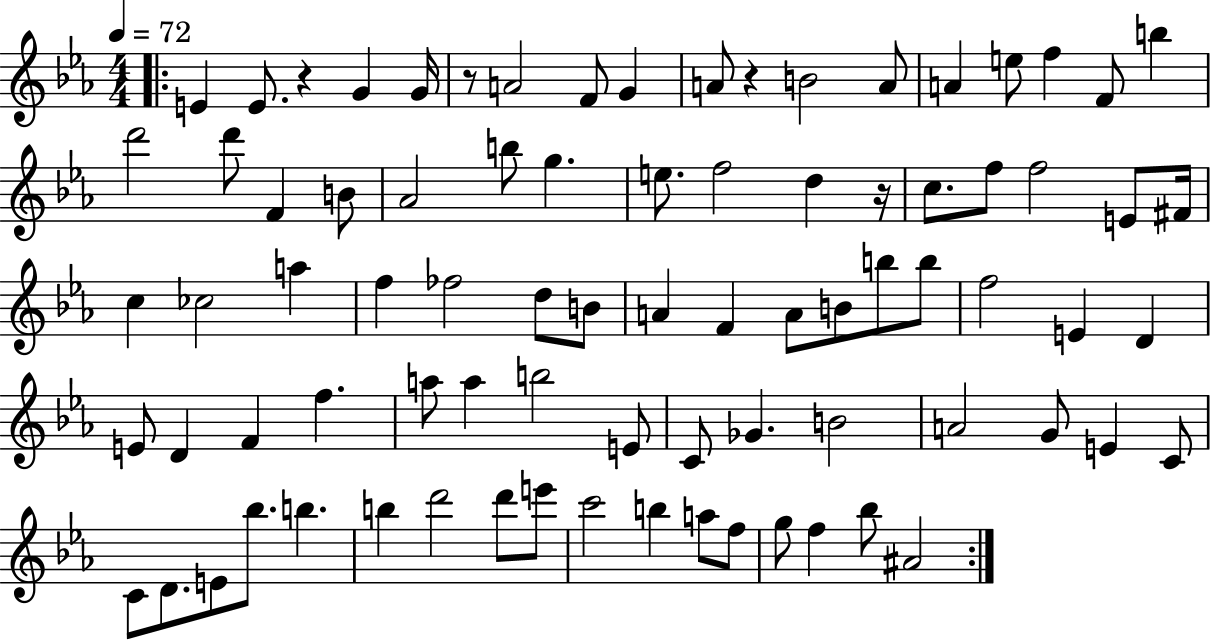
{
  \clef treble
  \numericTimeSignature
  \time 4/4
  \key ees \major
  \tempo 4 = 72
  \repeat volta 2 { \bar ".|:" e'4 e'8. r4 g'4 g'16 | r8 a'2 f'8 g'4 | a'8 r4 b'2 a'8 | a'4 e''8 f''4 f'8 b''4 | \break d'''2 d'''8 f'4 b'8 | aes'2 b''8 g''4. | e''8. f''2 d''4 r16 | c''8. f''8 f''2 e'8 fis'16 | \break c''4 ces''2 a''4 | f''4 fes''2 d''8 b'8 | a'4 f'4 a'8 b'8 b''8 b''8 | f''2 e'4 d'4 | \break e'8 d'4 f'4 f''4. | a''8 a''4 b''2 e'8 | c'8 ges'4. b'2 | a'2 g'8 e'4 c'8 | \break c'8 d'8. e'8 bes''8. b''4. | b''4 d'''2 d'''8 e'''8 | c'''2 b''4 a''8 f''8 | g''8 f''4 bes''8 ais'2 | \break }
}